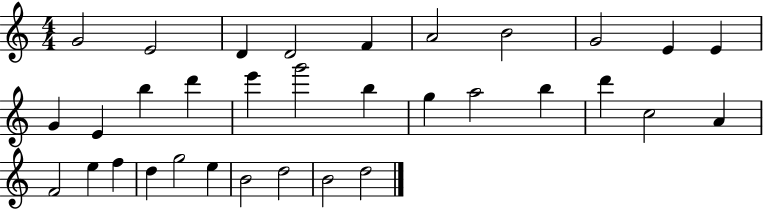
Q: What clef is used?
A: treble